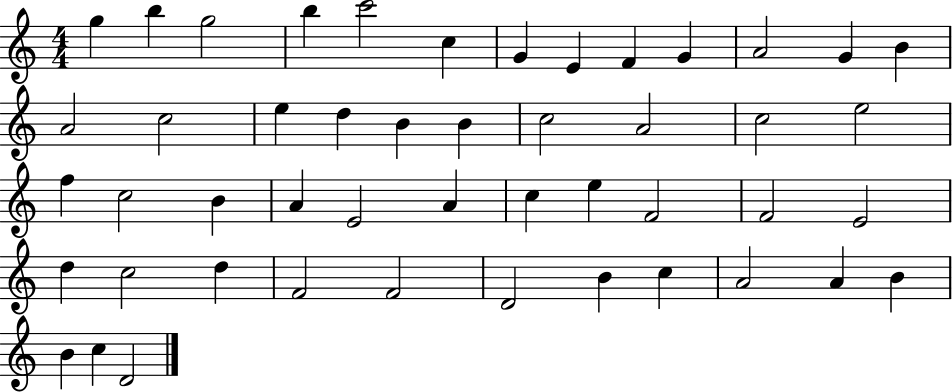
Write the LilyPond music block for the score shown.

{
  \clef treble
  \numericTimeSignature
  \time 4/4
  \key c \major
  g''4 b''4 g''2 | b''4 c'''2 c''4 | g'4 e'4 f'4 g'4 | a'2 g'4 b'4 | \break a'2 c''2 | e''4 d''4 b'4 b'4 | c''2 a'2 | c''2 e''2 | \break f''4 c''2 b'4 | a'4 e'2 a'4 | c''4 e''4 f'2 | f'2 e'2 | \break d''4 c''2 d''4 | f'2 f'2 | d'2 b'4 c''4 | a'2 a'4 b'4 | \break b'4 c''4 d'2 | \bar "|."
}